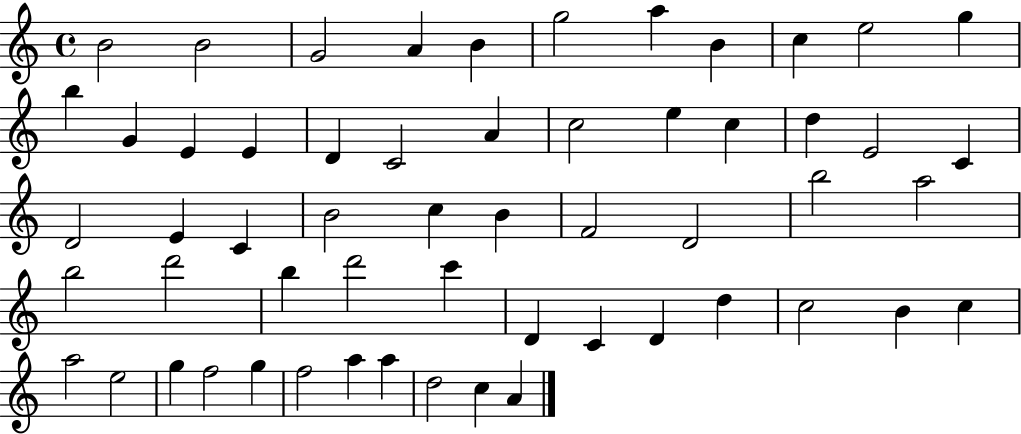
{
  \clef treble
  \time 4/4
  \defaultTimeSignature
  \key c \major
  b'2 b'2 | g'2 a'4 b'4 | g''2 a''4 b'4 | c''4 e''2 g''4 | \break b''4 g'4 e'4 e'4 | d'4 c'2 a'4 | c''2 e''4 c''4 | d''4 e'2 c'4 | \break d'2 e'4 c'4 | b'2 c''4 b'4 | f'2 d'2 | b''2 a''2 | \break b''2 d'''2 | b''4 d'''2 c'''4 | d'4 c'4 d'4 d''4 | c''2 b'4 c''4 | \break a''2 e''2 | g''4 f''2 g''4 | f''2 a''4 a''4 | d''2 c''4 a'4 | \break \bar "|."
}